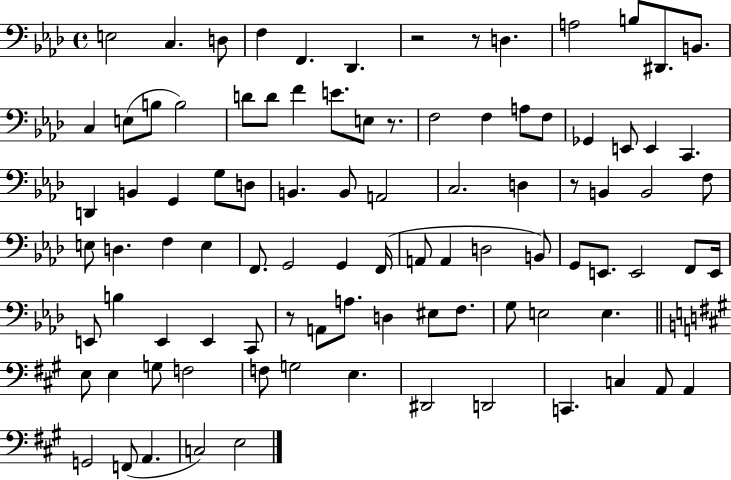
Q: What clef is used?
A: bass